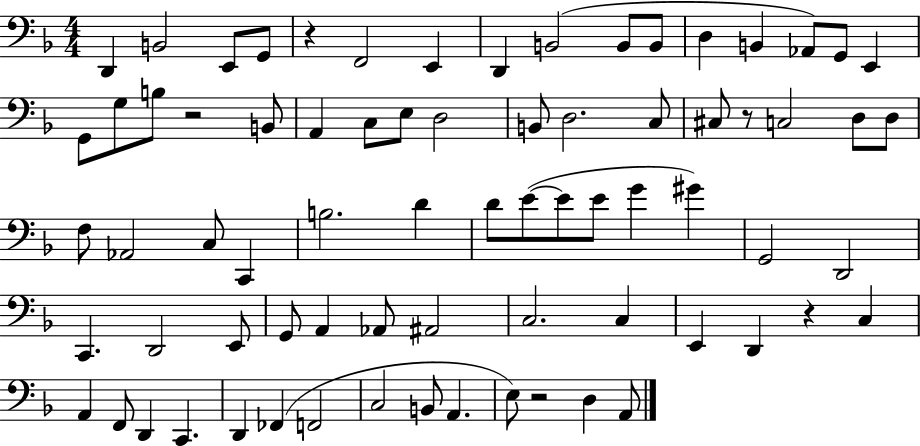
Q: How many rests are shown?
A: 5